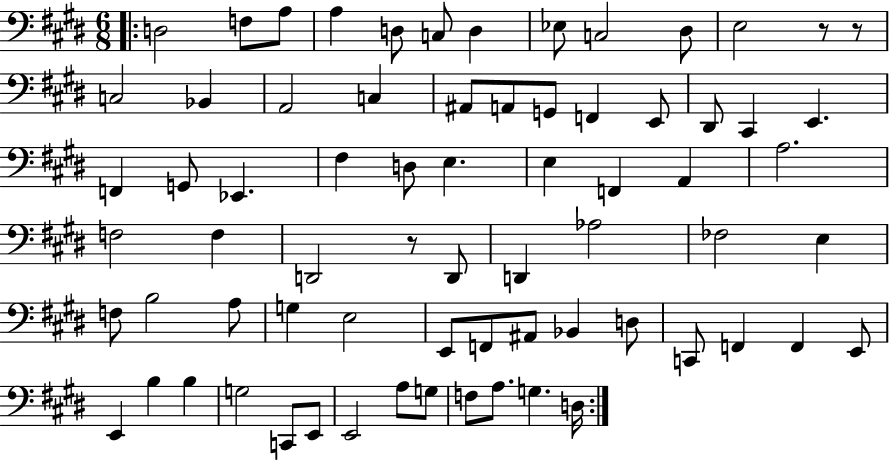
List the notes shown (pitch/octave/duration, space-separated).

D3/h F3/e A3/e A3/q D3/e C3/e D3/q Eb3/e C3/h D#3/e E3/h R/e R/e C3/h Bb2/q A2/h C3/q A#2/e A2/e G2/e F2/q E2/e D#2/e C#2/q E2/q. F2/q G2/e Eb2/q. F#3/q D3/e E3/q. E3/q F2/q A2/q A3/h. F3/h F3/q D2/h R/e D2/e D2/q Ab3/h Fb3/h E3/q F3/e B3/h A3/e G3/q E3/h E2/e F2/e A#2/e Bb2/q D3/e C2/e F2/q F2/q E2/e E2/q B3/q B3/q G3/h C2/e E2/e E2/h A3/e G3/e F3/e A3/e. G3/q. D3/s